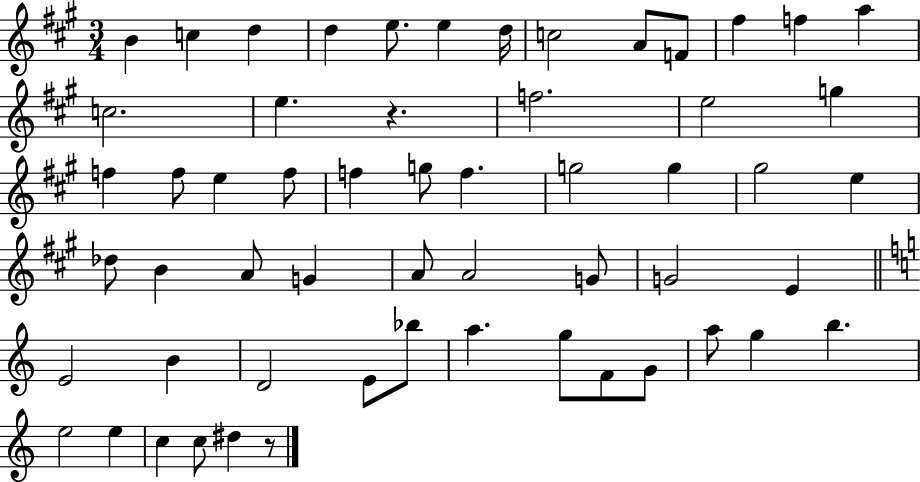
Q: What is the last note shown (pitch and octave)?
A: D#5